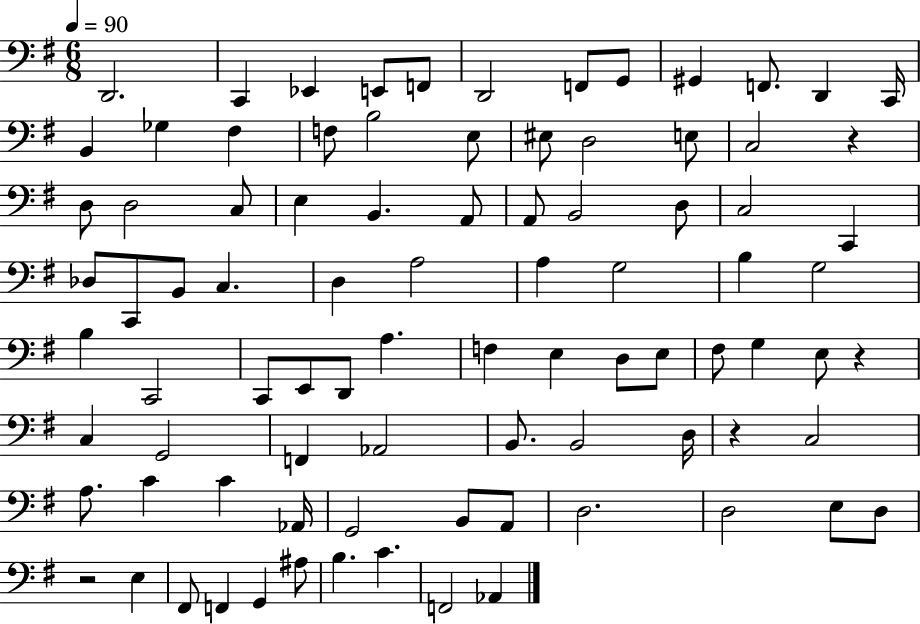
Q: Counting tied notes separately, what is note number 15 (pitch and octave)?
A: F#3